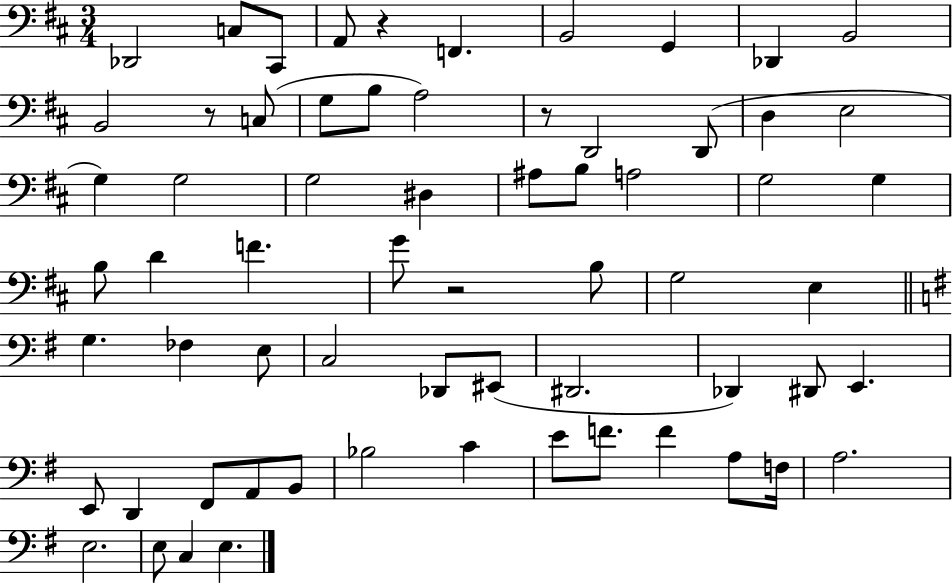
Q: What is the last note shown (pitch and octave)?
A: E3